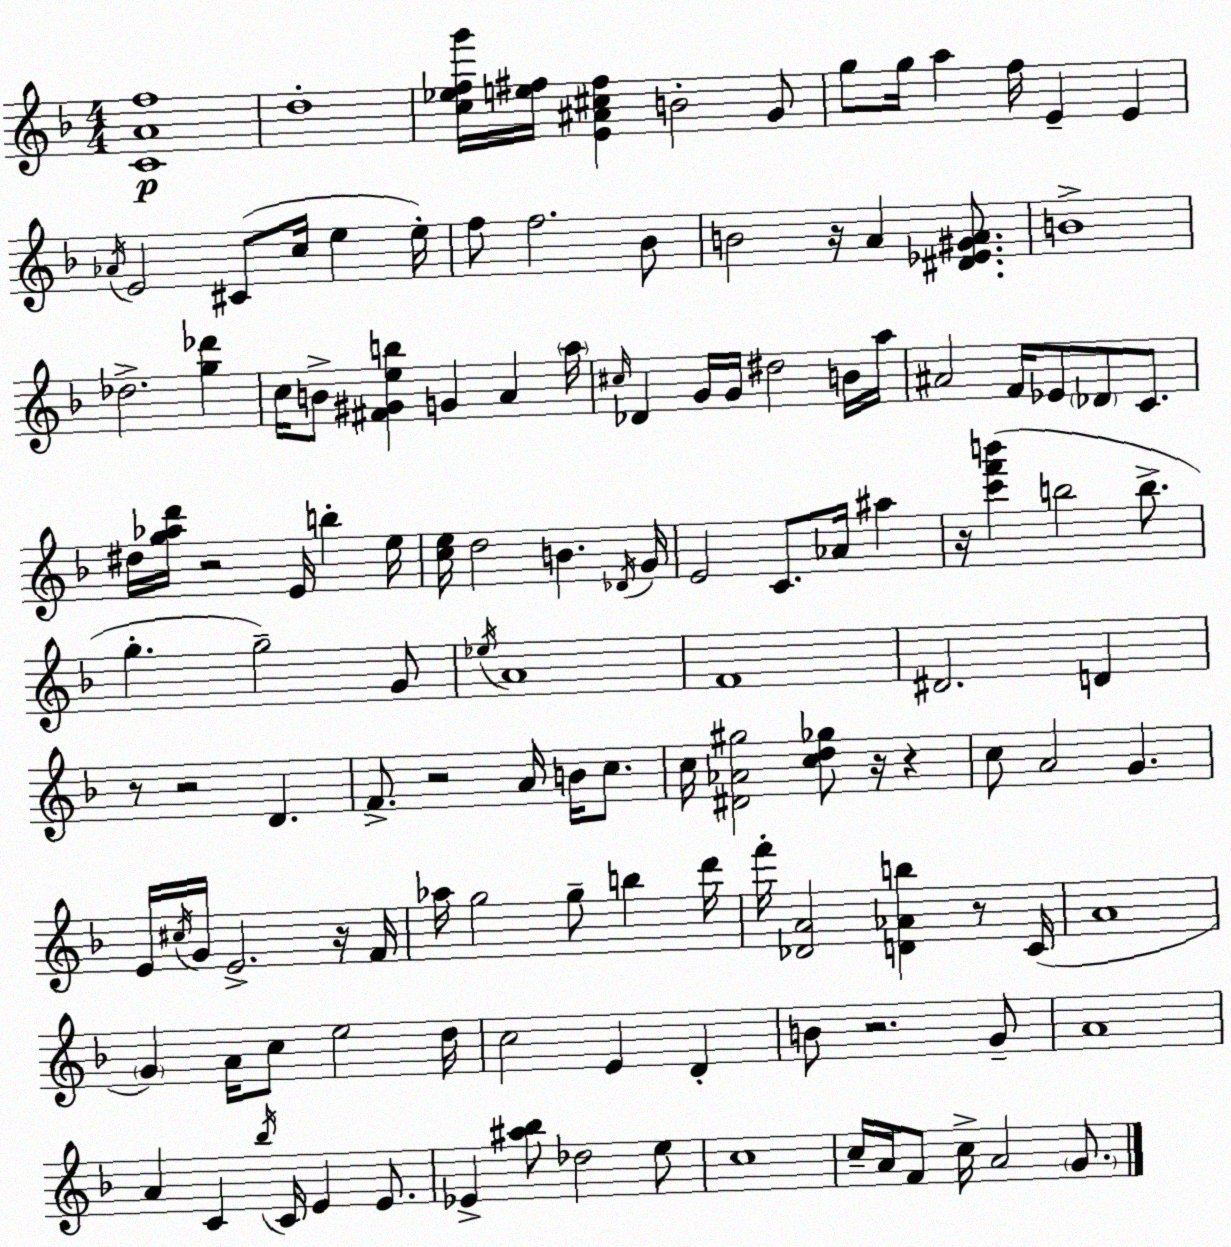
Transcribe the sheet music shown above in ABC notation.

X:1
T:
M:4/4
L:1/8
K:Dm
!p![CAf]8 | .d8 | [c_efg']/2 [=e^f]/2 [=E^A^c^f]2 .=B4 G | g g/2 a2 f/2 !tenuto!E2 E2 |
{/_A/2} E4 (^C =c/2 e2 .e/2) | f f6 B | =B4 z/2 A2 [^D_E^GA]3/2 | !accent!=B8 |
!accent!_d6 [g_d']2 | c/2 !accent!=B [^F^Ge=b]2 =G2 A2 a/2 | {^c/2} _D2 G/2 G/2 ^d4 =B/2 a/2 | ^A4 F/2 _E _D C3/2 |
^d/2 [g_a=d']/2 z4 E/2 .=b2 e/2 | [ce]/2 d4 =B3 {/_D/2} G/2 | E4 C3/2 _A/2 ^a2 | z/2 ([c'f'=b']2 =b4 !accent!=b3/2 |
.g3 !tenuto!g4) G | {/_e/2} A8 | F8 | ^D6 =D2 |
z z4 D3 | !accent!F3/2 z4 A/2 =B/2 c3/2 | c/2 [^D_A^g]4 [c=d_g] z/2 z2 | c A4 G3 |
E/2 {/^c/2} G/2 !accent!E6 z/2 F/2 | _a/2 g4 !tenuto!g =b2 d'/2 | .f'/2 [_DA]4 [=D_A=b]2 z (C/2 | A8 |
G2) A/2 c e4 d/2 | c4 E2 .D2 | =B z6 !tenuto!G | A8 |
A2 C2 {/b/2} C/2 E2 E3/2 | !accent!_E2 [^ab] _d4 =e | c8 | !tenuto!c/2 A/2 F !accent!c/2 A4 G3/2 |]